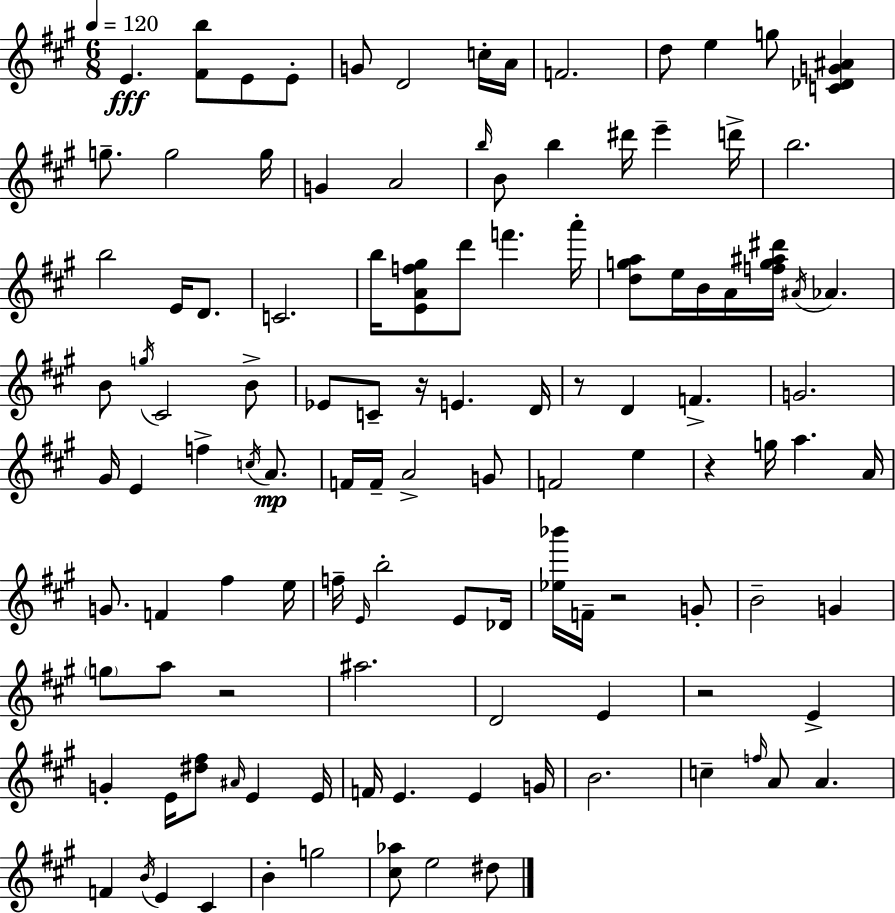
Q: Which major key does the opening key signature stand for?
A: A major